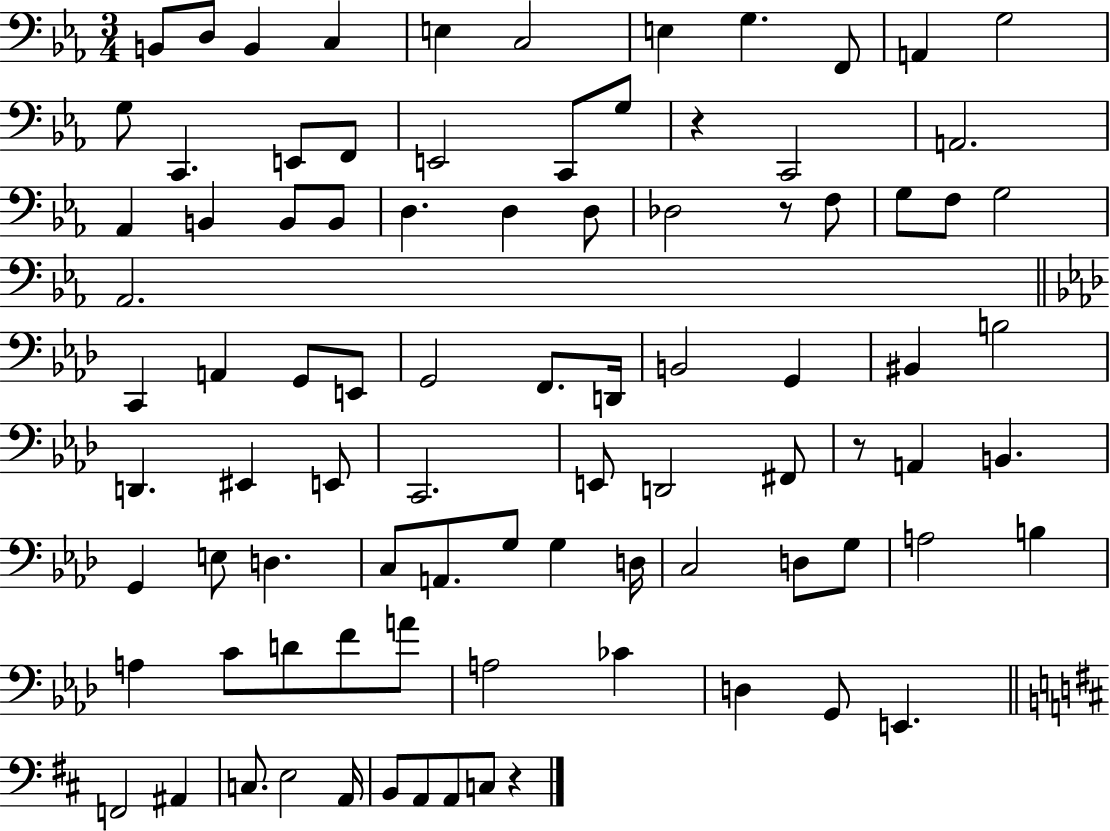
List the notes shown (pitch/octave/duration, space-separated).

B2/e D3/e B2/q C3/q E3/q C3/h E3/q G3/q. F2/e A2/q G3/h G3/e C2/q. E2/e F2/e E2/h C2/e G3/e R/q C2/h A2/h. Ab2/q B2/q B2/e B2/e D3/q. D3/q D3/e Db3/h R/e F3/e G3/e F3/e G3/h Ab2/h. C2/q A2/q G2/e E2/e G2/h F2/e. D2/s B2/h G2/q B#2/q B3/h D2/q. E#2/q E2/e C2/h. E2/e D2/h F#2/e R/e A2/q B2/q. G2/q E3/e D3/q. C3/e A2/e. G3/e G3/q D3/s C3/h D3/e G3/e A3/h B3/q A3/q C4/e D4/e F4/e A4/e A3/h Cb4/q D3/q G2/e E2/q. F2/h A#2/q C3/e. E3/h A2/s B2/e A2/e A2/e C3/e R/q